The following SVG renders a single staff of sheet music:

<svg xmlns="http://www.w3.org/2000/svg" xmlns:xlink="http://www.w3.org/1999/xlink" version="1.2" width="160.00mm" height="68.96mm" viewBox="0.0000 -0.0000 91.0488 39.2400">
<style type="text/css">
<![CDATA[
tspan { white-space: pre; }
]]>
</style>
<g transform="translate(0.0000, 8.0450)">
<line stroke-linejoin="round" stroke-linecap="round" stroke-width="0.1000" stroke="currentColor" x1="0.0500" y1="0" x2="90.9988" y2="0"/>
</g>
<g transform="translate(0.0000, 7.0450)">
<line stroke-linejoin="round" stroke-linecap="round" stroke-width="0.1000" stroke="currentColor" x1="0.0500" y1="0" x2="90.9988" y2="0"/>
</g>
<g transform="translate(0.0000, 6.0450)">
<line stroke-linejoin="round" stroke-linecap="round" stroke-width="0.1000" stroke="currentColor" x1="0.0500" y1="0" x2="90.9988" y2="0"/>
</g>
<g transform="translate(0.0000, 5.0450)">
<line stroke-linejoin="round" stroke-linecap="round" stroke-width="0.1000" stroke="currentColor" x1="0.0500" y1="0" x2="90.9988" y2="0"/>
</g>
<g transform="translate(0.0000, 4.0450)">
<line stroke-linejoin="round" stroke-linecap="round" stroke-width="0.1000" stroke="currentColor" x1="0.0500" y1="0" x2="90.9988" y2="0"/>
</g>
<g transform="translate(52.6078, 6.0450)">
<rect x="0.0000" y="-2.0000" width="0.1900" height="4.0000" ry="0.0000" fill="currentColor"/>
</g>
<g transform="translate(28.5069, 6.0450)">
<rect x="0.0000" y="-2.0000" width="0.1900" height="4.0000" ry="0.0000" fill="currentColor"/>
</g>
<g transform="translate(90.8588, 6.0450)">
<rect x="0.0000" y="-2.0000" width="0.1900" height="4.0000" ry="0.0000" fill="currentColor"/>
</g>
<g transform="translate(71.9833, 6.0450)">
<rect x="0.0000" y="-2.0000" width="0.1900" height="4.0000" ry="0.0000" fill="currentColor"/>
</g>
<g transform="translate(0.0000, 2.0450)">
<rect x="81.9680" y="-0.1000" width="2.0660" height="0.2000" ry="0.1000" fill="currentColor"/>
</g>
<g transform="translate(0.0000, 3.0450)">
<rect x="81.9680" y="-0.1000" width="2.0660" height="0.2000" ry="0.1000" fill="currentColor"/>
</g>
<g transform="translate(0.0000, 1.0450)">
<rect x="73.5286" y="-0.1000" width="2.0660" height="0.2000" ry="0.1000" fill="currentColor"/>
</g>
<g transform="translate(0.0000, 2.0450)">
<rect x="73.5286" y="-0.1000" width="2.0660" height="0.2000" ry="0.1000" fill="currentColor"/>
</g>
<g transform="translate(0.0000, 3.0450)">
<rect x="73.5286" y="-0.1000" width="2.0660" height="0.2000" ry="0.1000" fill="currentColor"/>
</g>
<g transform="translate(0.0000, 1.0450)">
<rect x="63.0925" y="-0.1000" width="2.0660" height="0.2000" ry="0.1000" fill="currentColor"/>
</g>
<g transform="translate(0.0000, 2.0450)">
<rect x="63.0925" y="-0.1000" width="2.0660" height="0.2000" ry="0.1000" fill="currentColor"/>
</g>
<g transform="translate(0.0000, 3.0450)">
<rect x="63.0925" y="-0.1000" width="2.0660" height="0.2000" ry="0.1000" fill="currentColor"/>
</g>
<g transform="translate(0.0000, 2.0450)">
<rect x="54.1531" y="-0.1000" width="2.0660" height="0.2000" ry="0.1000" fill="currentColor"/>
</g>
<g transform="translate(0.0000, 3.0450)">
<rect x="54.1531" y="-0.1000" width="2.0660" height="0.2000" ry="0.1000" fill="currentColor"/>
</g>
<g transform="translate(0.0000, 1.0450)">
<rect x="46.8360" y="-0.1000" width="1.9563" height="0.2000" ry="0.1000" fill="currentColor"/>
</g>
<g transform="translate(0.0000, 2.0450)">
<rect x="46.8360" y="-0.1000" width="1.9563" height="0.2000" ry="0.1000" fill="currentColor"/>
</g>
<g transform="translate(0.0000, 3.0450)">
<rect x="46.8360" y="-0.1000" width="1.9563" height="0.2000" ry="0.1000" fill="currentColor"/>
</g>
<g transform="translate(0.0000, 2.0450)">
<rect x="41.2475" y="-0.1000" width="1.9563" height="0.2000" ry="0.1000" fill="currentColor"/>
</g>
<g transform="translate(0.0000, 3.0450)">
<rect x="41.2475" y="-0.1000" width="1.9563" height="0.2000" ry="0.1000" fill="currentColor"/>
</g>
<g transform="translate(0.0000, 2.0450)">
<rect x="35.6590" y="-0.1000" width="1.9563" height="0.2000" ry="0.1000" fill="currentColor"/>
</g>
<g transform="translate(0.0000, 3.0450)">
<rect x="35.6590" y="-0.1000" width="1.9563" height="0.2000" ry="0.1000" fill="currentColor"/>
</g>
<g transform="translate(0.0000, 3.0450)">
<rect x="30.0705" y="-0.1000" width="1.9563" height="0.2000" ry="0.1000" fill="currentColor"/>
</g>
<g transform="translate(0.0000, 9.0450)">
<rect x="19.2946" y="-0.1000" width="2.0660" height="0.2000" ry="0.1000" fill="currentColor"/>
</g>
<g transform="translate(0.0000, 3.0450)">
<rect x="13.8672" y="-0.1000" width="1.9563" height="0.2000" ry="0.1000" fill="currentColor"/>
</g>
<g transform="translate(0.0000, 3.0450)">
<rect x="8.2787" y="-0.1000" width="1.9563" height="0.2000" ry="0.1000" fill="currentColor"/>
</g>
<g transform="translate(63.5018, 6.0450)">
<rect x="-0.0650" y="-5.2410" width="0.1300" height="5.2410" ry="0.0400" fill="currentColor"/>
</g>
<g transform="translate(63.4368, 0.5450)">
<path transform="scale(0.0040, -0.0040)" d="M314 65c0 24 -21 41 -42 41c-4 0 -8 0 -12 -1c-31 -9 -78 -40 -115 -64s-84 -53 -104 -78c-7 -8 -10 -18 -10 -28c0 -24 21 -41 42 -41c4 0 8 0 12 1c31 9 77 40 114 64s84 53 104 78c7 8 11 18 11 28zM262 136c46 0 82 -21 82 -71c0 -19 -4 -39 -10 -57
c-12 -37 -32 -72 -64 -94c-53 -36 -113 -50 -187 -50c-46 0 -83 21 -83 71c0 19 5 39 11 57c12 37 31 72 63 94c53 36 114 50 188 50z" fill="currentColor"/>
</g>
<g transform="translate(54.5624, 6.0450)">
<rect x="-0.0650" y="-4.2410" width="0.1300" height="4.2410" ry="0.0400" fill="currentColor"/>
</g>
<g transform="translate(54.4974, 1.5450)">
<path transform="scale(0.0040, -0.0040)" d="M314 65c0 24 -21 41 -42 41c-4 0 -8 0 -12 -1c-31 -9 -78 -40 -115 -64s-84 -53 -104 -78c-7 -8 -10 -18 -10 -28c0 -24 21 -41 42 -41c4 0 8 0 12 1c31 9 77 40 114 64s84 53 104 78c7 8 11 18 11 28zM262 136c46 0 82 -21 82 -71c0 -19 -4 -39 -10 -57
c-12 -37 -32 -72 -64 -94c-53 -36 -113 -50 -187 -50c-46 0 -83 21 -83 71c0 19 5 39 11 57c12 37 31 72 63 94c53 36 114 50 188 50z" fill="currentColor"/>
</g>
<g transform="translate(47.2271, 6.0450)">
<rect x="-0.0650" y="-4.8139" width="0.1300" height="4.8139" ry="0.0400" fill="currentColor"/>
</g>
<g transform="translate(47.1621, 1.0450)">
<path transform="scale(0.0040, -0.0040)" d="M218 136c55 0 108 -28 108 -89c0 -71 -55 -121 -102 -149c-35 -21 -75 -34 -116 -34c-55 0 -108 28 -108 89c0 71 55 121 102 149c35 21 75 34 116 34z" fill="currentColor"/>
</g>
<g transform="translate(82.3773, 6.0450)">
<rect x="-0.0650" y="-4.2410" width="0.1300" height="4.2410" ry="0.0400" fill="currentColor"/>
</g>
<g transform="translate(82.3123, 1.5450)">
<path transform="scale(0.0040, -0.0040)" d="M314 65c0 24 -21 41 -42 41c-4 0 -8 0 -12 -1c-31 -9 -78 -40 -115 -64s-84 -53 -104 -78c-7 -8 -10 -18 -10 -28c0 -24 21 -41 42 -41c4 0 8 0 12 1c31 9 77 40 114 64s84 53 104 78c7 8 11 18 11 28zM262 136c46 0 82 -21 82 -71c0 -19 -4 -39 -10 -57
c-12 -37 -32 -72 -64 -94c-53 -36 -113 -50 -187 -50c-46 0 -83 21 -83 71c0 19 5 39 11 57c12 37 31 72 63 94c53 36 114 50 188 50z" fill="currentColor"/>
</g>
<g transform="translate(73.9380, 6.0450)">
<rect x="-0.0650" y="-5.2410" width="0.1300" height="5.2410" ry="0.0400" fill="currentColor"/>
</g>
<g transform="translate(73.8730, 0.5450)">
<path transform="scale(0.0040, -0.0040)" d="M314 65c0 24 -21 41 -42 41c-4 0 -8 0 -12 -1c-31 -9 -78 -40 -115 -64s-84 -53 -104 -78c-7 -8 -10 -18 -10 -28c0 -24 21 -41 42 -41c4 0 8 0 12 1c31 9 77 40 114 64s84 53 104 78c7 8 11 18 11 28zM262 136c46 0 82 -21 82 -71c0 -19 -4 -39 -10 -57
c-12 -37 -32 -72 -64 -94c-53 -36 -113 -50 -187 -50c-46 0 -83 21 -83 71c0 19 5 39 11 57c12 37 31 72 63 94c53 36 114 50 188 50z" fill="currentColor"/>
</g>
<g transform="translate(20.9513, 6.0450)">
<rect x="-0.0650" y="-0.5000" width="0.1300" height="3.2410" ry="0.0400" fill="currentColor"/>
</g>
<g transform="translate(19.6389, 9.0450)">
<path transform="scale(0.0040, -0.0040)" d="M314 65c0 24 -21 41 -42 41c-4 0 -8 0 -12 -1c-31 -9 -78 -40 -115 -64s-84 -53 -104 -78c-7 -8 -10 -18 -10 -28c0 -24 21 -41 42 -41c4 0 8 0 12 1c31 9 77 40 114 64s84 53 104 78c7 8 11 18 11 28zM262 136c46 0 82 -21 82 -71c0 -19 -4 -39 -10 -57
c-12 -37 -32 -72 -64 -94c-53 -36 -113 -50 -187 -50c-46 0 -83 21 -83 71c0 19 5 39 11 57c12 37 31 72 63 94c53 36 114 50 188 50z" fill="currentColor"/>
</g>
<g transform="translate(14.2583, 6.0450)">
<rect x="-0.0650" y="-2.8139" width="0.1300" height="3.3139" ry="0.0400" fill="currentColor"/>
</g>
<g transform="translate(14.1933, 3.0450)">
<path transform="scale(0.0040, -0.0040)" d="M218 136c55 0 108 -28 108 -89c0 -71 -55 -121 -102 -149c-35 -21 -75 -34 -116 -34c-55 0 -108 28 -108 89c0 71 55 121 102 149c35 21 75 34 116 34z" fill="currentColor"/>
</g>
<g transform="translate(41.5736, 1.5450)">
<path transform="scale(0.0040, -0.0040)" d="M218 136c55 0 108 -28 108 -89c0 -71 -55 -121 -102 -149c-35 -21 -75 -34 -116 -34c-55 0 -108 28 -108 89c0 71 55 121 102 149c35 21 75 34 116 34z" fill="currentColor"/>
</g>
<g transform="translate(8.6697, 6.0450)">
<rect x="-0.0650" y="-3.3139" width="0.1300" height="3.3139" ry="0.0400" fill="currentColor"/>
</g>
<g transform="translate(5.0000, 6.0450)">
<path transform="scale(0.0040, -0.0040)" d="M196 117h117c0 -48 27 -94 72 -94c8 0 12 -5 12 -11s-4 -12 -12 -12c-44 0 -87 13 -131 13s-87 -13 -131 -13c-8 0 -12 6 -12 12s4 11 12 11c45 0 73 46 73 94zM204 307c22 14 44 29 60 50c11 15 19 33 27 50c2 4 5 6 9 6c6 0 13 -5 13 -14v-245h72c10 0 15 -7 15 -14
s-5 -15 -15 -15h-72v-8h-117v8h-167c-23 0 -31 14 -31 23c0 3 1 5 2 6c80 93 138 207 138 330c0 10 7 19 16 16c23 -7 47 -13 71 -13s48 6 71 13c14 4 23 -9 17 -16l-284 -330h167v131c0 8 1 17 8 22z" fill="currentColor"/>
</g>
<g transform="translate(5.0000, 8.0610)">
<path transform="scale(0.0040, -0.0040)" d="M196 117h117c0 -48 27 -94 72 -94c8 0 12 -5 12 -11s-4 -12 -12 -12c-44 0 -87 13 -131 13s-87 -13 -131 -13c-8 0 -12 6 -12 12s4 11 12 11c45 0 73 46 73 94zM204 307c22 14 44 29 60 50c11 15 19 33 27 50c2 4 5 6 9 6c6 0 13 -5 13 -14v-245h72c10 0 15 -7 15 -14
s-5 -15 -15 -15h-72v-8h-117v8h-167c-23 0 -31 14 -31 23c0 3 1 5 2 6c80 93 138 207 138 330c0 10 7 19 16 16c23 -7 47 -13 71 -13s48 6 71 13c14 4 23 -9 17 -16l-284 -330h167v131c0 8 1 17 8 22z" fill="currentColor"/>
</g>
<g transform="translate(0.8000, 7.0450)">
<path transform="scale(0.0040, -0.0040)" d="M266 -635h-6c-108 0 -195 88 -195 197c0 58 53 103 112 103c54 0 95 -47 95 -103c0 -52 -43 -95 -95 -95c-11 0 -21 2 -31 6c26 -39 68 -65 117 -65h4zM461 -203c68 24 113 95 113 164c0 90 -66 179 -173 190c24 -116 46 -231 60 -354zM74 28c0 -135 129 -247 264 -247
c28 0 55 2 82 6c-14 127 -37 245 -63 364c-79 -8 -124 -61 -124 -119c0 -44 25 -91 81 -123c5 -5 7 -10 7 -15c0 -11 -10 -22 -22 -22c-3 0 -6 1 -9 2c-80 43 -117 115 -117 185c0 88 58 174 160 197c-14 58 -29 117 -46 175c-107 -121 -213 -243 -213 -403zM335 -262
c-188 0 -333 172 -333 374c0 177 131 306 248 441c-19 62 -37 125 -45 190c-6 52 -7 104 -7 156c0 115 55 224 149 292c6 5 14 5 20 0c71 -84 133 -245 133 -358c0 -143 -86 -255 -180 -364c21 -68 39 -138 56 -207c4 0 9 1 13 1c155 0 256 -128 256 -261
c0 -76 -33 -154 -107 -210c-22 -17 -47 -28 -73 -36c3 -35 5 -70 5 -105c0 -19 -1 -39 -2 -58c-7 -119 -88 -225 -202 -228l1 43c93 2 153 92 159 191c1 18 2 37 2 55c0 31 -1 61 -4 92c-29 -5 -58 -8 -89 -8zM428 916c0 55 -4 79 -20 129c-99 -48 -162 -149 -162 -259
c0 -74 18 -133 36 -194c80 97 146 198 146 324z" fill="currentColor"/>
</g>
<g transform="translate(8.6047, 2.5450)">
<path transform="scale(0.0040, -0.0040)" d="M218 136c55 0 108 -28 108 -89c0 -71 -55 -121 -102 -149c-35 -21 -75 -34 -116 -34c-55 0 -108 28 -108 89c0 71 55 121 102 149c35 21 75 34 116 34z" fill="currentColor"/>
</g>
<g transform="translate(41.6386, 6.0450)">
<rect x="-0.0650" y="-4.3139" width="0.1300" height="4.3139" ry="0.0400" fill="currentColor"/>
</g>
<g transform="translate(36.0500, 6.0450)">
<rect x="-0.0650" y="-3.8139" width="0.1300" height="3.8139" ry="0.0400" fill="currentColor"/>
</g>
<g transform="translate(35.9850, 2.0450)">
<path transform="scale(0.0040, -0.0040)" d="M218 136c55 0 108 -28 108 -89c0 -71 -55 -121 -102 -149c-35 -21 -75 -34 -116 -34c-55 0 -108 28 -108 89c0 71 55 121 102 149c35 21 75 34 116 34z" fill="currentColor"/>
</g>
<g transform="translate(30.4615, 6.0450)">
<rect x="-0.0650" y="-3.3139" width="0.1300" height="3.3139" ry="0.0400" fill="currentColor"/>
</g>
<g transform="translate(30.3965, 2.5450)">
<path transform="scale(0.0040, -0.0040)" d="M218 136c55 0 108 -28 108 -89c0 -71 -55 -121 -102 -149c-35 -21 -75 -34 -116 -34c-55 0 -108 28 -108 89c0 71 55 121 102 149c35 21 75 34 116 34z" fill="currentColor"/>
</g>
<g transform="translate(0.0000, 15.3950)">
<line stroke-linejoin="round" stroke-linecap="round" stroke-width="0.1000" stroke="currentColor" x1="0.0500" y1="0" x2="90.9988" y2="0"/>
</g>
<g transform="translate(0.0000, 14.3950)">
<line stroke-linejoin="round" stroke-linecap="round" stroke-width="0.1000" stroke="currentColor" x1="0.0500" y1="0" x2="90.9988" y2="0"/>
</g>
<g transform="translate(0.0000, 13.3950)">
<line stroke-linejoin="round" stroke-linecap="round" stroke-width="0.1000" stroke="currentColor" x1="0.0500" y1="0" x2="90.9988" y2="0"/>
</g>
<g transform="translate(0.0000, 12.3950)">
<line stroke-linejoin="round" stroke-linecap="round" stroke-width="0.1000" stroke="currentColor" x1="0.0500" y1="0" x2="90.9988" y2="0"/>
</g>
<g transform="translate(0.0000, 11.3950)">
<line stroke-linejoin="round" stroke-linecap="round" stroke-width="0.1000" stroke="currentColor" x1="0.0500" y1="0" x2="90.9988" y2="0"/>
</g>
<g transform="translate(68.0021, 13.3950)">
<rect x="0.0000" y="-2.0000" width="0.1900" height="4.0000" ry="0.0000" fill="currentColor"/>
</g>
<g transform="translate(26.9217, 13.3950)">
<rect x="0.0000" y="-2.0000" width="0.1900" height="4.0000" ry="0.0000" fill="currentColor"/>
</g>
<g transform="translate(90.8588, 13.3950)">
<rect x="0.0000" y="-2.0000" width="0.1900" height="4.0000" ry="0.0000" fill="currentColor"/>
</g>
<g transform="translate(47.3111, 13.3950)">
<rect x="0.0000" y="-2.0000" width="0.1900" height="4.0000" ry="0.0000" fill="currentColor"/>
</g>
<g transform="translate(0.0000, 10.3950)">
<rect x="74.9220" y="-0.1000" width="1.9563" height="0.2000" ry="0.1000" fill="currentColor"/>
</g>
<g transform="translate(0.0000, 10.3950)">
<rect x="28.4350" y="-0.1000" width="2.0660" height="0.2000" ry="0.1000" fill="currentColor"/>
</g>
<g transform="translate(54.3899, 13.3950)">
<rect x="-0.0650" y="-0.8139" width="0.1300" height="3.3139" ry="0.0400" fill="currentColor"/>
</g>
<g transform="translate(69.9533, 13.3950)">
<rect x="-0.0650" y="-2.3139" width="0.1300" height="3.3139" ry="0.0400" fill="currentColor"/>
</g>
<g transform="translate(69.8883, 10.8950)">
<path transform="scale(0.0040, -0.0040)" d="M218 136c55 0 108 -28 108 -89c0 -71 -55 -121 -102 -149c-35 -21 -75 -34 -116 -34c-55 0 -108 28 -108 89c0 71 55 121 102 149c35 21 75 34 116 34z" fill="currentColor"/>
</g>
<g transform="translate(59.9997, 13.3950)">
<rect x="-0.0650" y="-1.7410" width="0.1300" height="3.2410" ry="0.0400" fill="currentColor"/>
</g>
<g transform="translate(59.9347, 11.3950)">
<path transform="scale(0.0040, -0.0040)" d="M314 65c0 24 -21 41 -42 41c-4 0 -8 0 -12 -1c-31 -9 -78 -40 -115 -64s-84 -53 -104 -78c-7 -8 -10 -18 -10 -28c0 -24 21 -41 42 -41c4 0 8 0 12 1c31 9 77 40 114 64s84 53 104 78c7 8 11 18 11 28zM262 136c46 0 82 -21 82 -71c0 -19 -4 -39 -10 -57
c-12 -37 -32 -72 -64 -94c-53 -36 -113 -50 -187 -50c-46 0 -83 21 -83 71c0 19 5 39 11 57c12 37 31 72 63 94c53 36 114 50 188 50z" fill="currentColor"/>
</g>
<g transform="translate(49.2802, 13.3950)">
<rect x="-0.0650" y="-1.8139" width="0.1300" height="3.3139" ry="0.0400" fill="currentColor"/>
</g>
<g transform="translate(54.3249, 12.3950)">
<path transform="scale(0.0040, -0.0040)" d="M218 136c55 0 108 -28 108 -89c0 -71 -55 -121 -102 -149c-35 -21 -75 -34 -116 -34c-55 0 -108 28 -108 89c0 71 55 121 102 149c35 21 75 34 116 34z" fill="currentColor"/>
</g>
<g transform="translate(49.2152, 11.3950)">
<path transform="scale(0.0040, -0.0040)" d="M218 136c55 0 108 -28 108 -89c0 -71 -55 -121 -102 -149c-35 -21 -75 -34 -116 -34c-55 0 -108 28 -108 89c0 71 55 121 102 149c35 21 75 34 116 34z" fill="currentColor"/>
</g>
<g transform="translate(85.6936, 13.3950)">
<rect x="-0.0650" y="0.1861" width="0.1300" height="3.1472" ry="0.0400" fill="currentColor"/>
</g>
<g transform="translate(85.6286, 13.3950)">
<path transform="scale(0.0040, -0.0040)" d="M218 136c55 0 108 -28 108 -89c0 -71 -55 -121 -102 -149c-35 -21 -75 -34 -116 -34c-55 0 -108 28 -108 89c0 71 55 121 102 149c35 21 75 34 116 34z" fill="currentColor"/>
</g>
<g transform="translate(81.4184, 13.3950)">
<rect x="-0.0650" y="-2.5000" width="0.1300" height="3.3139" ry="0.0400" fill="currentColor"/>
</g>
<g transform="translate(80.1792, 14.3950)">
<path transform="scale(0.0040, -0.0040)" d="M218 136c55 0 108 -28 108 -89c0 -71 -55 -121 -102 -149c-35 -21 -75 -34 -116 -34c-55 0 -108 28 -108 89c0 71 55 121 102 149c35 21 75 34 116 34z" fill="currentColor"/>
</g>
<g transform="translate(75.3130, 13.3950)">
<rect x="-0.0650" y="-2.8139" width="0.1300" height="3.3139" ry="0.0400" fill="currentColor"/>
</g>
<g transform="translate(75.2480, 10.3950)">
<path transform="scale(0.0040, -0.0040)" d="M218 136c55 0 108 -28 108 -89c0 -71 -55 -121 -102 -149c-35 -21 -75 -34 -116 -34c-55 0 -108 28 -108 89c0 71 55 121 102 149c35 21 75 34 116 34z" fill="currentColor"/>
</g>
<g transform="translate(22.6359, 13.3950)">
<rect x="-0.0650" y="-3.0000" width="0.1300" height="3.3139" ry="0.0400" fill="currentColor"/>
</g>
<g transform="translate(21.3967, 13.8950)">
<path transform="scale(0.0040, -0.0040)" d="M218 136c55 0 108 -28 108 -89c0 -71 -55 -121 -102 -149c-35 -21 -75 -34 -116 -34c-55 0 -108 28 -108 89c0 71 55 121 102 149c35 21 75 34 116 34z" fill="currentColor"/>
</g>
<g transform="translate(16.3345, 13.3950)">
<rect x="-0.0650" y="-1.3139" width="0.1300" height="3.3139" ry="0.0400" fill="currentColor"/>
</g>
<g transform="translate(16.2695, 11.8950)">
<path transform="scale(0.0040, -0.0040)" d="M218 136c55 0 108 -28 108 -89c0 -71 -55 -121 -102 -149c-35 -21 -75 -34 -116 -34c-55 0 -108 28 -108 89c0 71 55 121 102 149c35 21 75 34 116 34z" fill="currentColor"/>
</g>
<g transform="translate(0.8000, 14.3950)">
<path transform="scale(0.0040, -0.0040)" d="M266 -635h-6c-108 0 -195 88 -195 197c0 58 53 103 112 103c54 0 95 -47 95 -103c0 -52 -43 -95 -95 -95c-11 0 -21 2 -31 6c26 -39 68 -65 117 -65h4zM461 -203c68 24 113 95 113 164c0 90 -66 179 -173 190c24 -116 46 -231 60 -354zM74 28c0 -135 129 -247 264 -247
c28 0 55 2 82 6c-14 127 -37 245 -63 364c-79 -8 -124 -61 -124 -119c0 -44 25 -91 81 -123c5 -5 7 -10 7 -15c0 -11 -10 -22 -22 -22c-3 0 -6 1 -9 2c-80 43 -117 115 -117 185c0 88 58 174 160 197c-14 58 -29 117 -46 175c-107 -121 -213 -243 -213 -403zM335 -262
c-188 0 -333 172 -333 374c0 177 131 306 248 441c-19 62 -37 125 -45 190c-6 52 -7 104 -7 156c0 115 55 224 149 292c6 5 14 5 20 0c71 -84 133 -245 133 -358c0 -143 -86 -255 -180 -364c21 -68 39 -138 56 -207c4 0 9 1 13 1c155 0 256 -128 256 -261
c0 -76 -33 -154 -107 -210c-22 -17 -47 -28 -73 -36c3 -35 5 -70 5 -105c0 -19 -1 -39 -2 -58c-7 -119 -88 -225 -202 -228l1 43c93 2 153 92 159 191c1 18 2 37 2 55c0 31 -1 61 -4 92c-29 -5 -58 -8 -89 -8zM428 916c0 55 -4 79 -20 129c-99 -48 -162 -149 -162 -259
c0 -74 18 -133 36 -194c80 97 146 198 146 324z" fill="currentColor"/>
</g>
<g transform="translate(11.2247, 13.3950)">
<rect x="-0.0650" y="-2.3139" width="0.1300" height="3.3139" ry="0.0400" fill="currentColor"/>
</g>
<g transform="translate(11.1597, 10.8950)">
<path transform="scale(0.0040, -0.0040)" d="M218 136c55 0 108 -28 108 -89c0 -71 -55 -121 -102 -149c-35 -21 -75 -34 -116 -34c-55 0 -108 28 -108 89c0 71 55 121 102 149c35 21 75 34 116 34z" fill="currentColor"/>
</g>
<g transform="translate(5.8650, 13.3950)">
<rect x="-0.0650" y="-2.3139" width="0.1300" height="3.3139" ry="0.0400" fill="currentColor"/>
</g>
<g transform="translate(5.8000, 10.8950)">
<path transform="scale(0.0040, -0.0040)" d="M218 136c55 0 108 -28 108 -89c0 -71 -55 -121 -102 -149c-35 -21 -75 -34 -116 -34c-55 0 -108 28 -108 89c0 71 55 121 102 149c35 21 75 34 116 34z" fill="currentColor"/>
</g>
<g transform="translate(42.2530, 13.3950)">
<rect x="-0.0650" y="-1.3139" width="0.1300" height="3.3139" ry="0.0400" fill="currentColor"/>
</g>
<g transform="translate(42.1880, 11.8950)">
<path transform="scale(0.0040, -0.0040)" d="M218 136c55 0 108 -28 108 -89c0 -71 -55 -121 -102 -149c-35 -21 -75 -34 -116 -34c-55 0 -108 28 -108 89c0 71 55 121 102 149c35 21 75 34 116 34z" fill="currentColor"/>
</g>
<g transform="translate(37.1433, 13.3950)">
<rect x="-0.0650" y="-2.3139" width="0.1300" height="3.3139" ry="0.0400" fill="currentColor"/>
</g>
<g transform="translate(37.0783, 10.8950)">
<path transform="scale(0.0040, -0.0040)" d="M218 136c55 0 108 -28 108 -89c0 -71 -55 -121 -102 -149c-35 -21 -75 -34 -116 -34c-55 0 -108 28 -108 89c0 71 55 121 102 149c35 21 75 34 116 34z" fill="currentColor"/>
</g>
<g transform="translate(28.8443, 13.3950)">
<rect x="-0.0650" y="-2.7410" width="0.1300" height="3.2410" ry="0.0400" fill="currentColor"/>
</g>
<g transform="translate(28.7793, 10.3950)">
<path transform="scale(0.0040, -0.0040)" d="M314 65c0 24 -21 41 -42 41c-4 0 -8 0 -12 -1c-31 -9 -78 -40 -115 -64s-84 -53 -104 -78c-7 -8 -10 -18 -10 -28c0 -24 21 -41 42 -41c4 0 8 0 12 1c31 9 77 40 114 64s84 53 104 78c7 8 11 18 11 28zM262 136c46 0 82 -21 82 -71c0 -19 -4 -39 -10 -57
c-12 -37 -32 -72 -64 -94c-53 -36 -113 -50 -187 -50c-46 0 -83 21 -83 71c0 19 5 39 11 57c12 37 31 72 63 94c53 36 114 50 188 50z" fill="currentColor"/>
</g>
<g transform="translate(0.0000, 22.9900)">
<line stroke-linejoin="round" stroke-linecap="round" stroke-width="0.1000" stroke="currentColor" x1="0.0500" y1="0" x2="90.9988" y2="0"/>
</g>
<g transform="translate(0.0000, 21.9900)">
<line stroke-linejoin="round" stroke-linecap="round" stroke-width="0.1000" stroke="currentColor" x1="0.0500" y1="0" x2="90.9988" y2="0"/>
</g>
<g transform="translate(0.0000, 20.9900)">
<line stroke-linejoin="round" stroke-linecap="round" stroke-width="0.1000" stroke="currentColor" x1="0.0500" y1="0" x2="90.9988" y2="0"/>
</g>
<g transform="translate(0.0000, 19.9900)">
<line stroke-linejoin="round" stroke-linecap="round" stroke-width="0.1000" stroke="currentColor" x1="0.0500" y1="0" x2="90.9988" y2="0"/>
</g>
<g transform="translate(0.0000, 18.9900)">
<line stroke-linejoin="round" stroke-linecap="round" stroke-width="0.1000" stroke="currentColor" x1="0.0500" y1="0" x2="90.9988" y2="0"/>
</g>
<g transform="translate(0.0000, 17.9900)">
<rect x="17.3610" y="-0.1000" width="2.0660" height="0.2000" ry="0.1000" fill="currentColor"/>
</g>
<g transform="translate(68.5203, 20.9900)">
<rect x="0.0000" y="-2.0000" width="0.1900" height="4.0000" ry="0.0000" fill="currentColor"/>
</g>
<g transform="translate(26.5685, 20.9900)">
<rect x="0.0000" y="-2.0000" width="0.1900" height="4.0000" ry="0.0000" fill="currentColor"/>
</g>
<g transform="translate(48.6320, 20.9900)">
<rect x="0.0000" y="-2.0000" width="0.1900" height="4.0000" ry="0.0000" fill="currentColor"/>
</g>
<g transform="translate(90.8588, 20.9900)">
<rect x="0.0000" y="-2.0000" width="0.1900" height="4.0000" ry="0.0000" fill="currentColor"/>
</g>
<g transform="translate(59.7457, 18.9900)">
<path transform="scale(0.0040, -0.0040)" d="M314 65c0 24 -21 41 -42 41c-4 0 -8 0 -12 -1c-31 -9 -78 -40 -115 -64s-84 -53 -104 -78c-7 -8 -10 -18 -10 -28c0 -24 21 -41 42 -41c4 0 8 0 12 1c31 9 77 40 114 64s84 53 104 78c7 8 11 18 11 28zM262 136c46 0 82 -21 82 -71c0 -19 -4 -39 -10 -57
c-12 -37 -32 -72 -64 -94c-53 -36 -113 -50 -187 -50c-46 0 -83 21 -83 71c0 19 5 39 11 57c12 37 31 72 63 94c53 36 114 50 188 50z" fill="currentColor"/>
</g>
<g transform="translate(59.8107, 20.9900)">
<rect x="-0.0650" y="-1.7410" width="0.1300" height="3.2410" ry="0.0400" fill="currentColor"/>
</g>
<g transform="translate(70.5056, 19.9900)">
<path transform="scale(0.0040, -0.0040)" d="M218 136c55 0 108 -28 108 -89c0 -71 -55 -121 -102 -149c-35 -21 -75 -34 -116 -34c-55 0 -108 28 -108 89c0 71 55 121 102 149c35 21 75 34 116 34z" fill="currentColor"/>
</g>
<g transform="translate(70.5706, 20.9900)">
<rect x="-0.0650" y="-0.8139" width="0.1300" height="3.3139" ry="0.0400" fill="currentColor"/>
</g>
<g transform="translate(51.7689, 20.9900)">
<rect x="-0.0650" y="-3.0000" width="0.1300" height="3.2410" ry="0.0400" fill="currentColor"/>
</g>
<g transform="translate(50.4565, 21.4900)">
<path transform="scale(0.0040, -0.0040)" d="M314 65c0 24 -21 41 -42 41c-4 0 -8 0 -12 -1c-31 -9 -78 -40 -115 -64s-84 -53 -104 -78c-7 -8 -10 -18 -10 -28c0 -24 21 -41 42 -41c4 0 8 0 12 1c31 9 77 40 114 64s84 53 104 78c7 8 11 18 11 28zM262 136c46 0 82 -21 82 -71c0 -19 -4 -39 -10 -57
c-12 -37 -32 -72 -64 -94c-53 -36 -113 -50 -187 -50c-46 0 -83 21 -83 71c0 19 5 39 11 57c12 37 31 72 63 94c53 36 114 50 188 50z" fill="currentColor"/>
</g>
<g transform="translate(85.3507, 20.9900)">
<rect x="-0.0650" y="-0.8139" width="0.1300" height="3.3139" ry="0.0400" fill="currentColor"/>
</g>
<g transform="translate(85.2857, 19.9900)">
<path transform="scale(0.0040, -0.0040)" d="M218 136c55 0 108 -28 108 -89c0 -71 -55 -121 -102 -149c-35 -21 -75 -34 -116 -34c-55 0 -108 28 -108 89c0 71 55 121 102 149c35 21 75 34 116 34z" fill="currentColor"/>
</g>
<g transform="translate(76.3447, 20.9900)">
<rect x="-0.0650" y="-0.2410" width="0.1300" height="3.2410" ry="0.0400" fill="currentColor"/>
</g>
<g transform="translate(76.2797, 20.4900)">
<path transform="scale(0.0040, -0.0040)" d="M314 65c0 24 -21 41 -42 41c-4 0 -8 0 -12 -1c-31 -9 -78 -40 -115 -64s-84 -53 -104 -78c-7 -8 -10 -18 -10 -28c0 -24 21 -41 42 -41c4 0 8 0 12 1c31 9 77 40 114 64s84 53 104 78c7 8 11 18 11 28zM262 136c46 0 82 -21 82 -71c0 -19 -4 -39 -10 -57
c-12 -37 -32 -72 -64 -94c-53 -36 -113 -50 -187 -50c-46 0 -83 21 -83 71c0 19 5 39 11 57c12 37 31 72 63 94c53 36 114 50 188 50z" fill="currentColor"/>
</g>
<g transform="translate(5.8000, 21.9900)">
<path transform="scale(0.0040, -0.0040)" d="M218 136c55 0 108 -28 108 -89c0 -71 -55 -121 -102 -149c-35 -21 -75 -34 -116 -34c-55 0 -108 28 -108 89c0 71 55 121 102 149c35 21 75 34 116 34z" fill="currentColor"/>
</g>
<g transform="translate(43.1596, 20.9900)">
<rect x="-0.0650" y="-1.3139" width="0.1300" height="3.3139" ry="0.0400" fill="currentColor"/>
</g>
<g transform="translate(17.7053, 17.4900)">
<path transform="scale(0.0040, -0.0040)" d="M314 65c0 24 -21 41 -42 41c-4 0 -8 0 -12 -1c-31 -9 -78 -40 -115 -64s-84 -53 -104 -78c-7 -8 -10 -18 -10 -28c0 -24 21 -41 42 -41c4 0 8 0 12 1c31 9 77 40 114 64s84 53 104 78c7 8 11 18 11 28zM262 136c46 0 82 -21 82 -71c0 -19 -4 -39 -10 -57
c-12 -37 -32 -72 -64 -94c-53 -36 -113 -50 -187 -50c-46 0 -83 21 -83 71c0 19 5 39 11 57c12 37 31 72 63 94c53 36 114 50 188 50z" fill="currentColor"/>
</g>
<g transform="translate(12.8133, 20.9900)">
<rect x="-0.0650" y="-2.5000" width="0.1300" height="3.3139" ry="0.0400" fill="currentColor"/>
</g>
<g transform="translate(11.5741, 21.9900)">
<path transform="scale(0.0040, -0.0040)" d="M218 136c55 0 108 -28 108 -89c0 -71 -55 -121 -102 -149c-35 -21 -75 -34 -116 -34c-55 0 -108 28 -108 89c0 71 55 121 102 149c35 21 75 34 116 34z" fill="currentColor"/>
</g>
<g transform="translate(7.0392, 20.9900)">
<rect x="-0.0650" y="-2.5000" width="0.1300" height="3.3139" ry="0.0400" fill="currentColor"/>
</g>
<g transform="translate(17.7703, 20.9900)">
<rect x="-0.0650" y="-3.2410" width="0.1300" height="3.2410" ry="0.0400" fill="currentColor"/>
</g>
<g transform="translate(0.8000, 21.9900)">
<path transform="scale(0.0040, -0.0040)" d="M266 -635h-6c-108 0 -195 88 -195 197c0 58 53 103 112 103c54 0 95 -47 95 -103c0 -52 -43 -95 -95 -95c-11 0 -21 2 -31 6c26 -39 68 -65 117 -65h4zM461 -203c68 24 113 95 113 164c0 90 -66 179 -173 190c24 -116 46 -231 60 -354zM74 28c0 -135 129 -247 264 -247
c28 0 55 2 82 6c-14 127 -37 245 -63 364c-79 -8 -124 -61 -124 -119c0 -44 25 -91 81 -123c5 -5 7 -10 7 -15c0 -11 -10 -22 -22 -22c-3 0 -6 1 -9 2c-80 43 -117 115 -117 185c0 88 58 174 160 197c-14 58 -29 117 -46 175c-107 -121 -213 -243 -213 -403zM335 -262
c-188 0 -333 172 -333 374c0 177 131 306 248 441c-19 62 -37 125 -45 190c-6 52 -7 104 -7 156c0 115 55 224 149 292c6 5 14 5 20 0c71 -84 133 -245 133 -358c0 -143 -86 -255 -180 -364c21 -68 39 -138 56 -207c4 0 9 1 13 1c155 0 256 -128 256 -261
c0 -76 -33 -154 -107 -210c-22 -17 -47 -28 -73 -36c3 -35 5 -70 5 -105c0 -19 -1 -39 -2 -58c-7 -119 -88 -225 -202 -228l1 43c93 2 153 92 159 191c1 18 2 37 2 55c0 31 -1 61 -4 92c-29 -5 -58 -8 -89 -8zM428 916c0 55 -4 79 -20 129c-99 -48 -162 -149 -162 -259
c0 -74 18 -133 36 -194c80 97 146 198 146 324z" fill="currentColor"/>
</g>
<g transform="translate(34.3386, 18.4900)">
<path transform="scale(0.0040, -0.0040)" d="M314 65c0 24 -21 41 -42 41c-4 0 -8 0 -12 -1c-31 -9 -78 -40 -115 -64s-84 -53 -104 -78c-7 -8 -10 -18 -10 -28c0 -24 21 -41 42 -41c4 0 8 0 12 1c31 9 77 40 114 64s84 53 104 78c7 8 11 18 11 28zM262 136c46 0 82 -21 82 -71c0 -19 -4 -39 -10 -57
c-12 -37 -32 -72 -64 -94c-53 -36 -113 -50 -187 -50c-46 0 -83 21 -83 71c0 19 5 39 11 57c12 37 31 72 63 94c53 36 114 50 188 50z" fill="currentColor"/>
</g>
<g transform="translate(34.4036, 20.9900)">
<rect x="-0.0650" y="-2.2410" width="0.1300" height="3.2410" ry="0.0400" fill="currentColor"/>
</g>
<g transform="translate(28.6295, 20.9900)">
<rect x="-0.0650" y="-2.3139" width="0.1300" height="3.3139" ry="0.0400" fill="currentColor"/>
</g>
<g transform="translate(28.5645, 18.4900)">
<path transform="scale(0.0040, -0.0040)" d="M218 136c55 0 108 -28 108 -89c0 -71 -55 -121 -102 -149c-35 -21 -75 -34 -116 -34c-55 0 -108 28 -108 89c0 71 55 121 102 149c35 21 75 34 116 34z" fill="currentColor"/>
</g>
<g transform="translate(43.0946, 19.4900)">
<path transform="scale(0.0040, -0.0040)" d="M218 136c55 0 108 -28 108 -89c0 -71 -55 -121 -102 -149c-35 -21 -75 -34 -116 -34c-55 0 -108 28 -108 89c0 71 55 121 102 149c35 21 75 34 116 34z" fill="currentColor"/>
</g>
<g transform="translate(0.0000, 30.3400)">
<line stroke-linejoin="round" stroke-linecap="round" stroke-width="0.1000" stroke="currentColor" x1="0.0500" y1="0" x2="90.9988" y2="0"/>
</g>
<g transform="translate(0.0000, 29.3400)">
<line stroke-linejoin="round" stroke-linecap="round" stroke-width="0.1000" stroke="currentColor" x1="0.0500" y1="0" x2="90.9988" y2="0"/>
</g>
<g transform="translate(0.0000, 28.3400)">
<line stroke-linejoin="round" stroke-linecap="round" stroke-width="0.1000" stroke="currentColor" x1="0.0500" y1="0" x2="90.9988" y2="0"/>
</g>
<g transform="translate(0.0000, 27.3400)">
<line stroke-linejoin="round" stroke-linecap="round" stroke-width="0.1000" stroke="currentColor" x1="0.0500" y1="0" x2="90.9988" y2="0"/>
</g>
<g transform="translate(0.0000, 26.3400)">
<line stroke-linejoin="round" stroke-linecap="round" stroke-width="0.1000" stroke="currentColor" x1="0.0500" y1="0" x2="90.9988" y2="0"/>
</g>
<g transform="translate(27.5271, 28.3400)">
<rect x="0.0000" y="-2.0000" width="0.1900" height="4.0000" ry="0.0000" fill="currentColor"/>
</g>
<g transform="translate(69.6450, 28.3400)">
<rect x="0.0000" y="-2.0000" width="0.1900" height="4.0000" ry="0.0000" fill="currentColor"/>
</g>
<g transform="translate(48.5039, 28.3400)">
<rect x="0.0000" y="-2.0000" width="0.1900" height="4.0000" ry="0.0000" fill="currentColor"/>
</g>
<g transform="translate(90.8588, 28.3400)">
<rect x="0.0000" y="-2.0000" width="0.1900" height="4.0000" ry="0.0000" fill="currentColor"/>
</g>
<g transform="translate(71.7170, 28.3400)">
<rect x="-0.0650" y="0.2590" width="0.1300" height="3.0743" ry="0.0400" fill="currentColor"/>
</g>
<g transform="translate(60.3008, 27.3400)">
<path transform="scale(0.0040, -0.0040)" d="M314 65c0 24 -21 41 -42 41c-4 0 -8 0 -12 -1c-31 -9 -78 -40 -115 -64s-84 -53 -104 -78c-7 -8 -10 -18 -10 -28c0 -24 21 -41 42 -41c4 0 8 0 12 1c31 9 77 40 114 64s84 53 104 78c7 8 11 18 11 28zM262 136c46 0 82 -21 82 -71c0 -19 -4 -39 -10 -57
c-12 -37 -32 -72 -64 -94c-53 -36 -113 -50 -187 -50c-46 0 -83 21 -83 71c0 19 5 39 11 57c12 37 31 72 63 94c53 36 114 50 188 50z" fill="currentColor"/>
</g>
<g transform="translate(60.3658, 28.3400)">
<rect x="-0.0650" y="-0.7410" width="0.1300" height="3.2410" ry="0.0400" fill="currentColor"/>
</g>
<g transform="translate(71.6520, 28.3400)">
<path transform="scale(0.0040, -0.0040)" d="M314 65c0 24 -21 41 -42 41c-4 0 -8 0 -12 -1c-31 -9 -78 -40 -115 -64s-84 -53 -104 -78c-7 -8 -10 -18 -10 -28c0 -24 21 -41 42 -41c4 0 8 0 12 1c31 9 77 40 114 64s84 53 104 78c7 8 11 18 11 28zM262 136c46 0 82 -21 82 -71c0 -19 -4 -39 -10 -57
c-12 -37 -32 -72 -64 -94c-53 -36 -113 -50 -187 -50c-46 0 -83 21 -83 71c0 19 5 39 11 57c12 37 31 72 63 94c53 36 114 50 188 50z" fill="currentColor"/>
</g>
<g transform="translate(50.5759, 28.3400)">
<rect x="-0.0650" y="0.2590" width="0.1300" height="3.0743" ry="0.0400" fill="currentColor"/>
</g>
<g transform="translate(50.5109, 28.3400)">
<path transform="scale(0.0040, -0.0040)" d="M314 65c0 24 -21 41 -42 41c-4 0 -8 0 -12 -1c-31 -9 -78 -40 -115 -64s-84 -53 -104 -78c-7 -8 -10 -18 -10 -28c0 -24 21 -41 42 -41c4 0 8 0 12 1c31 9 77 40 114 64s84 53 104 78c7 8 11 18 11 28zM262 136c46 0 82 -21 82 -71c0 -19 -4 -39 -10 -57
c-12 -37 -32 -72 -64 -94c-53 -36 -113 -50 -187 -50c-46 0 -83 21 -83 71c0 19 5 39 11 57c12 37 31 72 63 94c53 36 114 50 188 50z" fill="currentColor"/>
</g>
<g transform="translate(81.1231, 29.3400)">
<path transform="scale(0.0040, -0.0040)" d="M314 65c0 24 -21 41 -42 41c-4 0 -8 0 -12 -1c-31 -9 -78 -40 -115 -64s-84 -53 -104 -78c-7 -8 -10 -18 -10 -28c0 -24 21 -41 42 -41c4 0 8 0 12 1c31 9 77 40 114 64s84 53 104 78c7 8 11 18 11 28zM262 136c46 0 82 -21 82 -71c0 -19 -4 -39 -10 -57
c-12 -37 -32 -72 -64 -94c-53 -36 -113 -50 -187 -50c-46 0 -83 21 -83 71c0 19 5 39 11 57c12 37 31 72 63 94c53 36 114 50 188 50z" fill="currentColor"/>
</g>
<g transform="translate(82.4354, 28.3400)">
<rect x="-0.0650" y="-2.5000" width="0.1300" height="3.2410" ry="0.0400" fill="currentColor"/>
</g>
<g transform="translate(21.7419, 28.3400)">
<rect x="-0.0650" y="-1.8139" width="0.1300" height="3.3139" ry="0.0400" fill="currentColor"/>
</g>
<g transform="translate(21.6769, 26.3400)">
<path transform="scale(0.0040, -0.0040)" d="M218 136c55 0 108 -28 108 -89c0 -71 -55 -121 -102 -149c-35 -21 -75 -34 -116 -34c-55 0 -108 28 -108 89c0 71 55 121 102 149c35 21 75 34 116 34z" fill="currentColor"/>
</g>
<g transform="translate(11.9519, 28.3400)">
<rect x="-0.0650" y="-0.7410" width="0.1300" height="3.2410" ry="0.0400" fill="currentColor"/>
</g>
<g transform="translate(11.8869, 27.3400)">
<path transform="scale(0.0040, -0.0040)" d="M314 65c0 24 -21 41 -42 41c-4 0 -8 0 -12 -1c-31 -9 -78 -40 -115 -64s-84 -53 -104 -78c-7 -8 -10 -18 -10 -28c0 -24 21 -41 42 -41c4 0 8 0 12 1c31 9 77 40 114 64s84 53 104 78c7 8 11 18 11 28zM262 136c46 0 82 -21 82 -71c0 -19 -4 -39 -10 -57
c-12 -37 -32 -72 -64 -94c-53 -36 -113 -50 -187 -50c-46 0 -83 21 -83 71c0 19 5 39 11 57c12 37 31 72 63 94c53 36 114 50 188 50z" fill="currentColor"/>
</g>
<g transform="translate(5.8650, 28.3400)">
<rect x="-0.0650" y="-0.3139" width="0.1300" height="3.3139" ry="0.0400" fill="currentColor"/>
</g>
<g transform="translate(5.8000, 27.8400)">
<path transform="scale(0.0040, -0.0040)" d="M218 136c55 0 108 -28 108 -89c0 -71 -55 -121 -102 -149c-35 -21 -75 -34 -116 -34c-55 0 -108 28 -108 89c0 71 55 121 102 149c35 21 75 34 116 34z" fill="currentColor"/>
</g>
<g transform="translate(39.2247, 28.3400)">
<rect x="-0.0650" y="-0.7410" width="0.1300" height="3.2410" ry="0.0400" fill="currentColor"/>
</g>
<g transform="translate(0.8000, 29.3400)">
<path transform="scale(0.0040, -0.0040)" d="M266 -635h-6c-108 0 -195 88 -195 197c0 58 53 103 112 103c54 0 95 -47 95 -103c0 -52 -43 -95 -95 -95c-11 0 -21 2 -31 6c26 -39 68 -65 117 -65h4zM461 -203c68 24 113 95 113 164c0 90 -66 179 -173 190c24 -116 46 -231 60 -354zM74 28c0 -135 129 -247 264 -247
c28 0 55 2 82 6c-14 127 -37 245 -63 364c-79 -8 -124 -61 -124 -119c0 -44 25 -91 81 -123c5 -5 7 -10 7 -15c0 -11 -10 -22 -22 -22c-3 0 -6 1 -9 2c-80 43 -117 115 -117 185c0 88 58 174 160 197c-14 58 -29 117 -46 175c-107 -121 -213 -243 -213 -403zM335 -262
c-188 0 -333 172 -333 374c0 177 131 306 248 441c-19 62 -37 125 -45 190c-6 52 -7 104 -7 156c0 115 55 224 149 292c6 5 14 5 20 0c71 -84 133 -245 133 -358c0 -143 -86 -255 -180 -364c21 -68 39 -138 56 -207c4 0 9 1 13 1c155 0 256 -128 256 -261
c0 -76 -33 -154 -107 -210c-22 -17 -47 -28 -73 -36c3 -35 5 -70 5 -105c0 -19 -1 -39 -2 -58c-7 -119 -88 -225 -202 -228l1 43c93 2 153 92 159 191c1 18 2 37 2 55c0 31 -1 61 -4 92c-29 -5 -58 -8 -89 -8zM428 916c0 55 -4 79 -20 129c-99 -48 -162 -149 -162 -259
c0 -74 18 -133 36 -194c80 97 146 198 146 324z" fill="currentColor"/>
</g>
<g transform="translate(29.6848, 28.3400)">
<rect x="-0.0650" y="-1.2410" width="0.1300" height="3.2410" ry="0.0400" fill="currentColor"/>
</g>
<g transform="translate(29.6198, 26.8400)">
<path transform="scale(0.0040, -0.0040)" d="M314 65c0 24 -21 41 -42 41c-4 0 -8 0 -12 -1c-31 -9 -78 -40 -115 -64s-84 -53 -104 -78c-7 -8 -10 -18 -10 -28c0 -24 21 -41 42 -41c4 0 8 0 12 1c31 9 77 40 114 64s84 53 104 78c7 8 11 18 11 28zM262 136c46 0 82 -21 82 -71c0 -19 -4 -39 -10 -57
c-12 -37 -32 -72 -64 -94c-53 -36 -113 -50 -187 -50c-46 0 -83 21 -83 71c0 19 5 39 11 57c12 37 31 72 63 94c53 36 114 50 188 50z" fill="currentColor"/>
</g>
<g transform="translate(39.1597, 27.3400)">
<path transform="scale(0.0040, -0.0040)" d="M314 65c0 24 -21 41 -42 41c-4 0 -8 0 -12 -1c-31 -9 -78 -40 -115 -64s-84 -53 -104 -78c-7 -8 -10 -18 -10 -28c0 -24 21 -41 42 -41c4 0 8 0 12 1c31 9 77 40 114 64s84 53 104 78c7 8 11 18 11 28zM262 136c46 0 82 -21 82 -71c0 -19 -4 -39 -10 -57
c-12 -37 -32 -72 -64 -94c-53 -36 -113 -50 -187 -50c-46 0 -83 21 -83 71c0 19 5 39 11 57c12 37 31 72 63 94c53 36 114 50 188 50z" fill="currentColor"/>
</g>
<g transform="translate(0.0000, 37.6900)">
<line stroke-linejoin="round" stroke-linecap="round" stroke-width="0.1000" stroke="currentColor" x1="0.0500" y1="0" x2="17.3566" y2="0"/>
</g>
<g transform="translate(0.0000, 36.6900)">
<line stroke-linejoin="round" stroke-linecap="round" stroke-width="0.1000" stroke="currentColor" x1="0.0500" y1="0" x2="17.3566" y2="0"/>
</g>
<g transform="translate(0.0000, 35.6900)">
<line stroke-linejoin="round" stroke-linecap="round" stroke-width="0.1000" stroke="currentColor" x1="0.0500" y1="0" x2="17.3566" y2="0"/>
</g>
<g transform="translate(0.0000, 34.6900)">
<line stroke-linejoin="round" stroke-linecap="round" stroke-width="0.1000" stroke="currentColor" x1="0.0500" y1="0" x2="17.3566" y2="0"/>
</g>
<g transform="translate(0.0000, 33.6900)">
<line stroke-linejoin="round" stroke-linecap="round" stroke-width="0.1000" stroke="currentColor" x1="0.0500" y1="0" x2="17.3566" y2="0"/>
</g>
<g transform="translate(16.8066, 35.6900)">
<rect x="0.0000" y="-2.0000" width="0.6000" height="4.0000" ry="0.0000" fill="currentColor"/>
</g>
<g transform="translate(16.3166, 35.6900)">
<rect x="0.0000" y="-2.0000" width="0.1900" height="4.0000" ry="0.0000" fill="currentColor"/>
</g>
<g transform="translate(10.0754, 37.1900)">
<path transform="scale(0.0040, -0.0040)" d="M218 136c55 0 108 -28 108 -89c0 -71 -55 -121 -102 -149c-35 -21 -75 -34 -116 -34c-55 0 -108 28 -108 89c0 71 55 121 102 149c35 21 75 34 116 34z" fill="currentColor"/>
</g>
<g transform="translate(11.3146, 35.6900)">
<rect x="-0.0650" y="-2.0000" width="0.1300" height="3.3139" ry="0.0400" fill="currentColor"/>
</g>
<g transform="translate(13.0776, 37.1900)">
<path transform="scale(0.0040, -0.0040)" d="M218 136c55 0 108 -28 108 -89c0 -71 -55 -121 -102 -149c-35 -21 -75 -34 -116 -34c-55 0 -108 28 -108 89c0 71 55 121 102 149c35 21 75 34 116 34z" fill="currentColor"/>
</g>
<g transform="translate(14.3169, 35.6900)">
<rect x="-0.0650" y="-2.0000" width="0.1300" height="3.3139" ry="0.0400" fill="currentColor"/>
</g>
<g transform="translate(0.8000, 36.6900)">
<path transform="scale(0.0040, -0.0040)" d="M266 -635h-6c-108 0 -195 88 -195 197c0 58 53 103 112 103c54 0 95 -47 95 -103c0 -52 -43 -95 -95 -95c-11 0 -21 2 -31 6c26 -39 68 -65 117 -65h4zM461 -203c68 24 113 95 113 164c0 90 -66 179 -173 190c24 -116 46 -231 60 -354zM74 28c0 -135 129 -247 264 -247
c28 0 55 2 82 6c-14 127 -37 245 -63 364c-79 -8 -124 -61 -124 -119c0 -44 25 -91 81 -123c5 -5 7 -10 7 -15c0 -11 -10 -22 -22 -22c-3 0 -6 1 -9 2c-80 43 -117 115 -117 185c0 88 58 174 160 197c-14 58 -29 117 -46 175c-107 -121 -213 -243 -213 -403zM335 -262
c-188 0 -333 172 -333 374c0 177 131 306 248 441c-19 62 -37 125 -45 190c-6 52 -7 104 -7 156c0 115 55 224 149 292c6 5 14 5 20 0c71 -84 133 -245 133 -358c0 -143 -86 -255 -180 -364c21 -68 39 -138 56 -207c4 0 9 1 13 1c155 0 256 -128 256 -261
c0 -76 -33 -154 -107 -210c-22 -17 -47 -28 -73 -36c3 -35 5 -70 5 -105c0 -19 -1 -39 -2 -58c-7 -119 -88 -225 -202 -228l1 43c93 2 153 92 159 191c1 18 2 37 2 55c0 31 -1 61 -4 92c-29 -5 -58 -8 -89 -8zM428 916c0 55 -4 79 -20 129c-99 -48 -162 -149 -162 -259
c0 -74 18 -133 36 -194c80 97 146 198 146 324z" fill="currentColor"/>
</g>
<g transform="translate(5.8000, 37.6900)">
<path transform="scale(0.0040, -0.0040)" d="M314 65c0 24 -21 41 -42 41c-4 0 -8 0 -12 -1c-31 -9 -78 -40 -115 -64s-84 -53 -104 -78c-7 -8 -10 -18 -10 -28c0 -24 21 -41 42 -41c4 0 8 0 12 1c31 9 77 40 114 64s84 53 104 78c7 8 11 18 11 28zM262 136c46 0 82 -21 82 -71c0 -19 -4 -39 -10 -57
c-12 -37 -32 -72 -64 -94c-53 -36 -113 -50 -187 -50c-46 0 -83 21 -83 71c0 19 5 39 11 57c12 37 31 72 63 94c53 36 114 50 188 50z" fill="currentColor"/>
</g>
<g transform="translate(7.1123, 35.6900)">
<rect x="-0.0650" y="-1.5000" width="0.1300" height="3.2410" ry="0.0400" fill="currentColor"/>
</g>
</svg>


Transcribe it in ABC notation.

X:1
T:
M:4/4
L:1/8
K:C
b2 a2 C4 | b2 c'2 d'2 e'2 | d'4 f'4 | f'4 d'4 |
g2 g2 e2 A2 | a4 g2 e2 | f2 d2 f4 | g2 a2 G2 B2 |
G2 G2 b4 | g2 g4 e2 | A4 f4 | d2 c4 d2 |
c2 d4 f2 | e4 d4 | B4 d4 | B4 G4 |
E4 F2 F2 |]